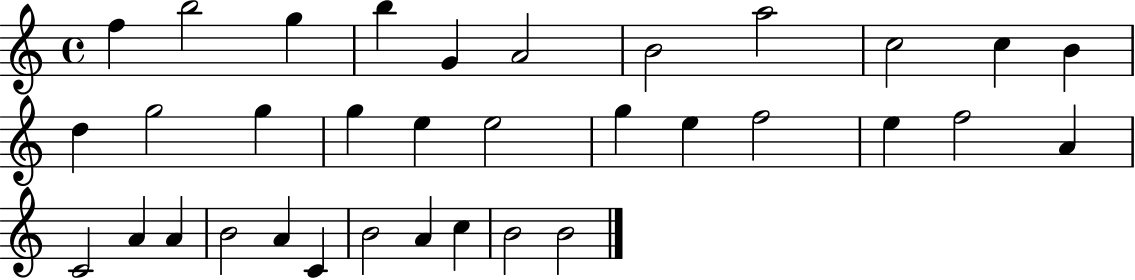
F5/q B5/h G5/q B5/q G4/q A4/h B4/h A5/h C5/h C5/q B4/q D5/q G5/h G5/q G5/q E5/q E5/h G5/q E5/q F5/h E5/q F5/h A4/q C4/h A4/q A4/q B4/h A4/q C4/q B4/h A4/q C5/q B4/h B4/h